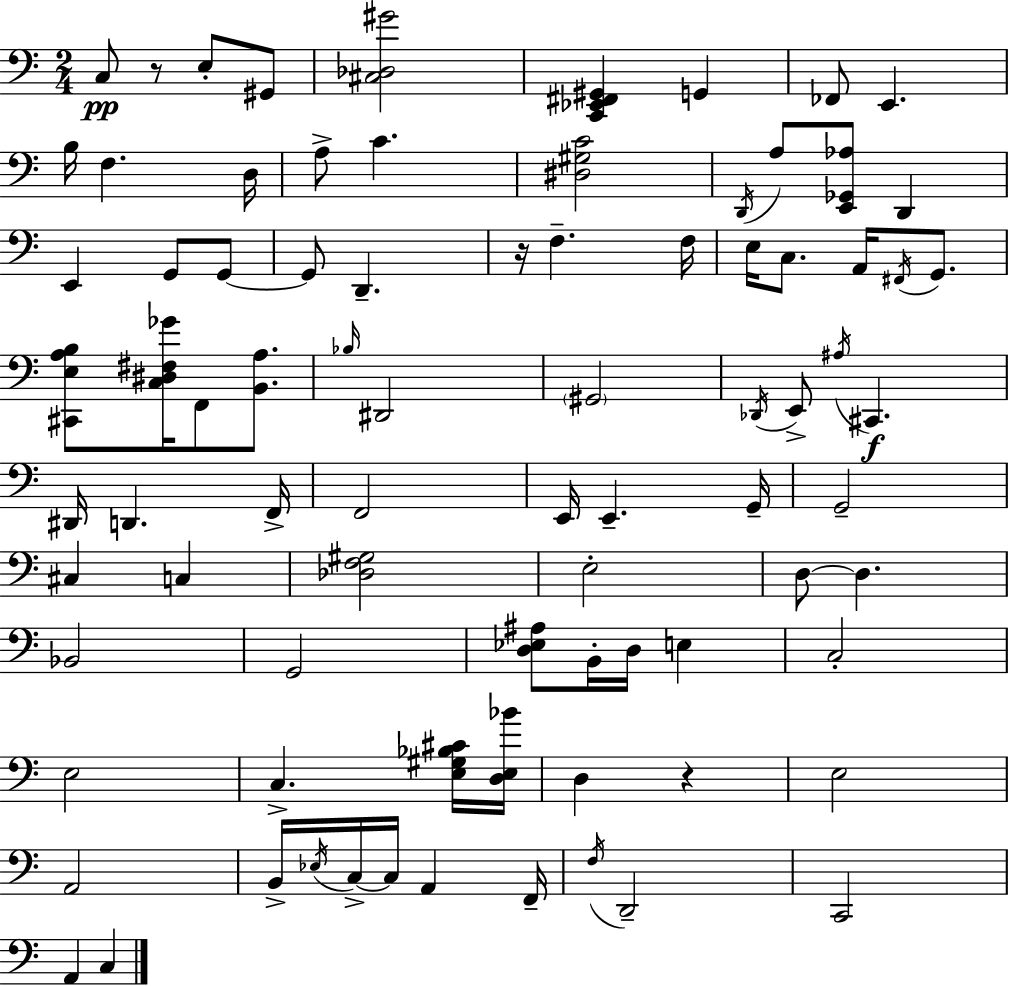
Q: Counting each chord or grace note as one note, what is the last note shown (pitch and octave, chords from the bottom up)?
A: C3